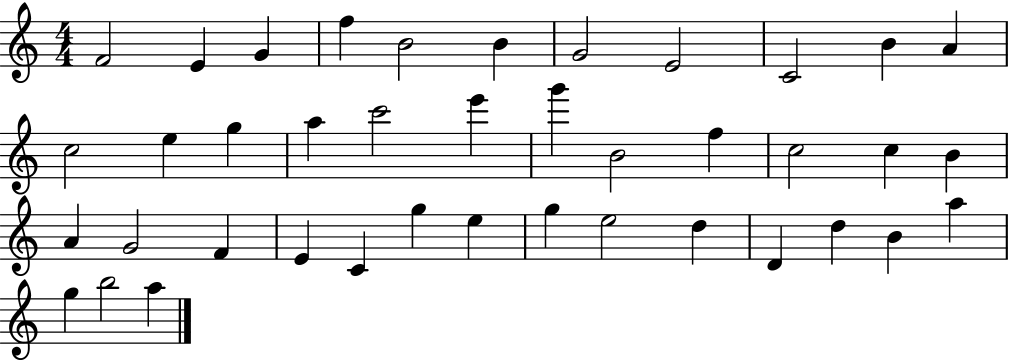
X:1
T:
M:4/4
L:1/8
K:C
F4 E2 G2 | f2 B4 B2 | G4 E4 | C4 B2 A2 |
c4 e2 g2 | a2 c'4 e'2 | g'2 B4 f2 | c4 c2 B2 |
A2 G4 F2 | E2 C2 g2 e2 | g2 e4 d2 | D2 d2 B2 a2 |
g2 b4 a2 |]